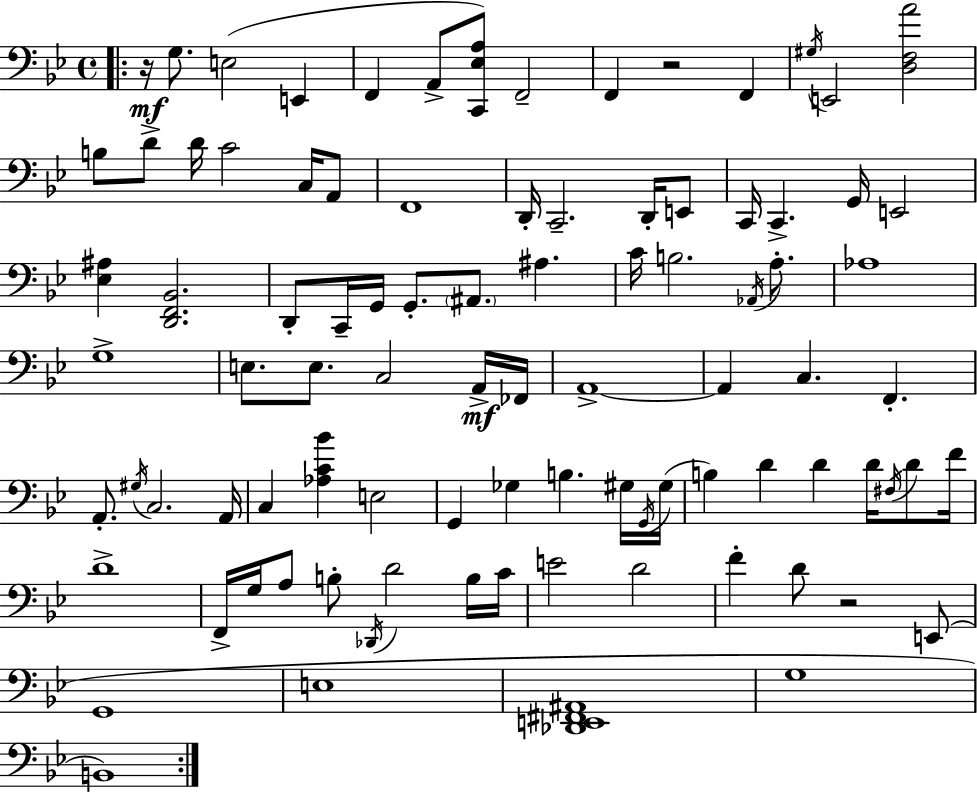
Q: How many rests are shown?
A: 3